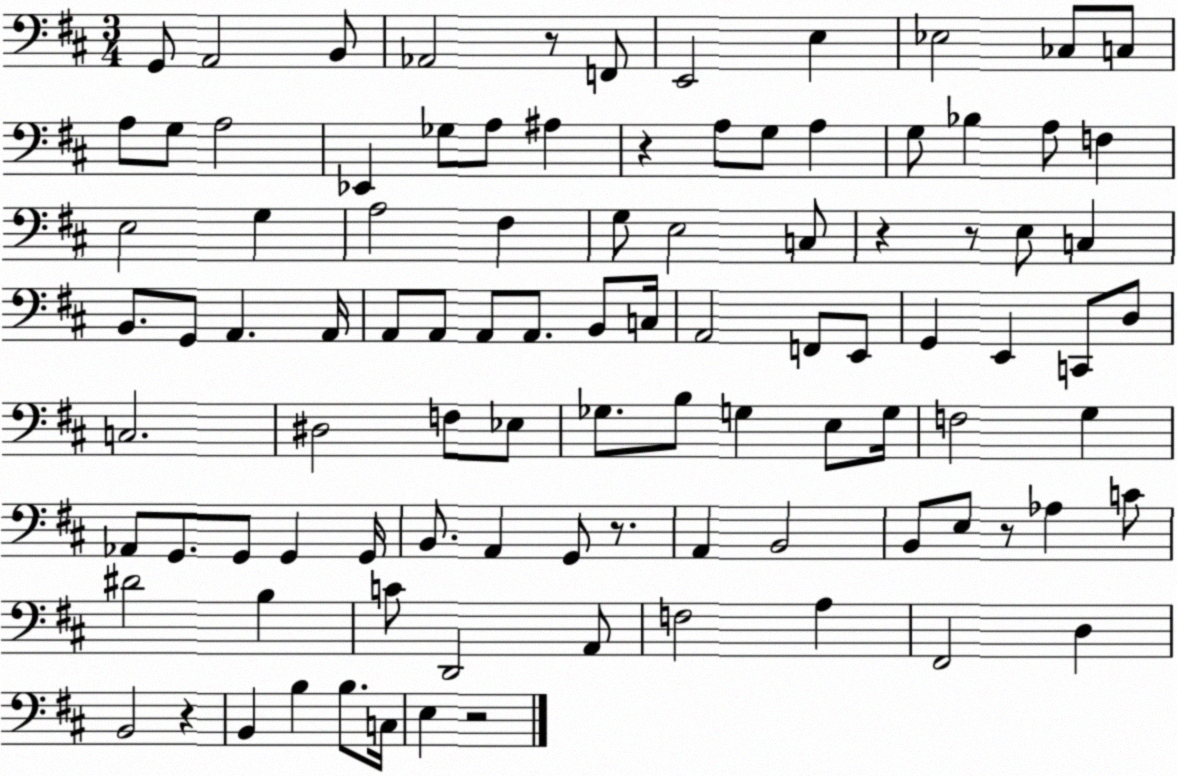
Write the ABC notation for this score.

X:1
T:
M:3/4
L:1/8
K:D clef=bass
G,, A,,4 B,, | _A,,4 z =F,, | E,,4 E,2 | _E,4 _C, =C, |
A, G, A,4 | _E,,2 _G, A, ^A,2 | z2 A, G, A,2 | G, _B,2 A, =F,2 |
E,4 G,2 | A,4 F,2 | G, E,4 =C, | z2 z E, =C,2 |
B,,3/2 G,, A,,3 A,,/2 | A,, A,, A,, A,,3/2 B,, =C,/2 | A,,4 =F,, E,, | G,,2 E,,2 =C,, D, |
=C,6 | ^D,4 =F, _E, | _G,3/2 B, =G,2 E, =G,/2 | =F,4 G,2 |
_A,, G,,3/2 G,, G,,2 G,,/2 | B,,3/2 A,,2 G,, z3/2 | A,,2 B,,4 | B,, E, z _A,2 =C |
^D4 B,2 | =C D,,4 A,, | =F,4 A,2 | F,,4 D,2 |
B,,4 z2 | B,,2 B,2 B,3/2 =C,/2 | E,2 z4 |]